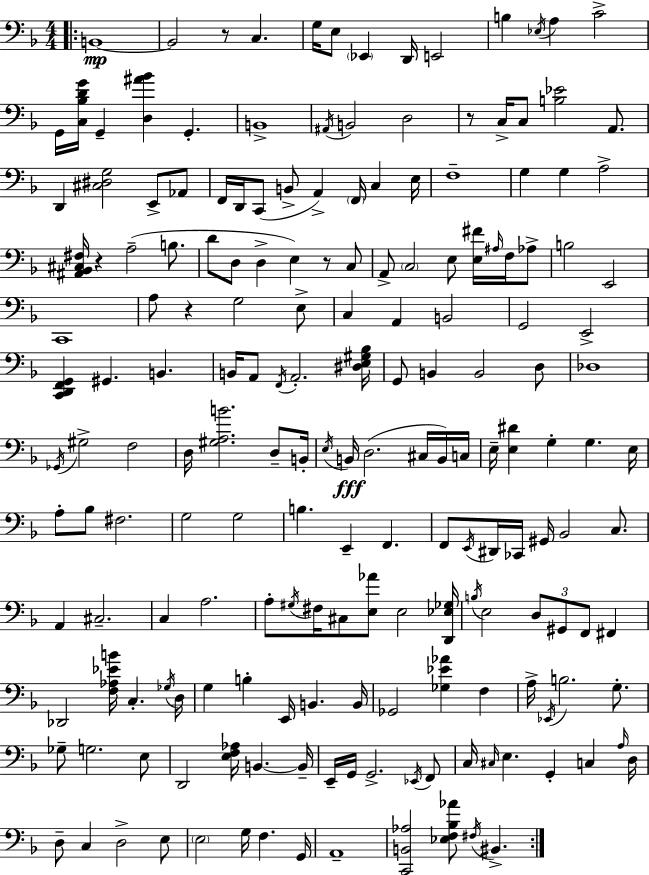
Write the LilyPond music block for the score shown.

{
  \clef bass
  \numericTimeSignature
  \time 4/4
  \key d \minor
  \repeat volta 2 { \bar ".|:" b,1~\mp | b,2 r8 c4. | g16 e8 \parenthesize ees,4 d,16 e,2 | b4 \acciaccatura { ees16 } a4 c'2-> | \break g,16 <c bes d' g'>16 g,4-- <d ais' bes'>4 g,4.-. | b,1-> | \acciaccatura { ais,16 } b,2 d2 | r8 c16-> c8 <b ees'>2 a,8. | \break d,4 <cis dis g>2 e,8-> aes,8 | f,16 d,16 c,8( b,8-> a,4->) \parenthesize f,16 c4 e16 | f1-- | g4 g4 a2-> | \break <ais, bes, cis fis>16 r4 a2--( b8. | d'8 d8 d4-> e4) r8 c8 | a,8-> \parenthesize c2 e8 <e fis'>16 \grace { ais16 } f16 aes8-> | b2 e,2 | \break c,1 | a8 r4 g2 e8-> | c4 a,4 b,2 | g,2 e,2-> | \break <c, d, f, g,>4 gis,4. b,4. | b,16 a,8 \acciaccatura { f,16 } a,2.-. <dis e gis bes>16 | g,8 b,4 b,2 d8 | des1 | \break \acciaccatura { ges,16 } gis2-> f2 | d16 <gis a b'>2. d8-- b,16-. | \acciaccatura { e16 }\fff b,16 d2.( cis16 b,16) c16 | e16-- <e dis'>4 g4-. g4. e16 | \break a8-. bes8 fis2. | g2 g2 | b4. e,4-- f,4. | f,8 \acciaccatura { e,16 } dis,16 ces,16 gis,16 bes,2 c8. | \break a,4 cis2.-- | c4 a2. | a8-. \acciaccatura { gis16 } fis16 cis8 <e aes'>8 e2 <d, ees ges>16 | \acciaccatura { b16 } e2 \tuplet 3/2 { d8 gis,8 f,8 } fis,4 | \break des,2 <f aes ees' b'>16 c4.-. \acciaccatura { ges16 } d16 | g4 b4-. e,16 b,4. b,16 | ges,2 <ges ees' aes'>4 f4 | a16-> \acciaccatura { ees,16 } b2. g8.-. | \break ges8-- g2. e8 | d,2 <e f aes>16 b,4.~ b,16-- | e,16-- g,16 g,2.-> \acciaccatura { ees,16 } f,8 | c16 \grace { cis16 } e4. g,4-. c4 \grace { a16 } d16 | \break d8-- c4 d2-> e8 | \parenthesize e2 g16 f4. g,16 | a,1-- | <c, b, aes>2 <ees f bes aes'>8 \acciaccatura { fis16 } bis,4.-> | \break }
}